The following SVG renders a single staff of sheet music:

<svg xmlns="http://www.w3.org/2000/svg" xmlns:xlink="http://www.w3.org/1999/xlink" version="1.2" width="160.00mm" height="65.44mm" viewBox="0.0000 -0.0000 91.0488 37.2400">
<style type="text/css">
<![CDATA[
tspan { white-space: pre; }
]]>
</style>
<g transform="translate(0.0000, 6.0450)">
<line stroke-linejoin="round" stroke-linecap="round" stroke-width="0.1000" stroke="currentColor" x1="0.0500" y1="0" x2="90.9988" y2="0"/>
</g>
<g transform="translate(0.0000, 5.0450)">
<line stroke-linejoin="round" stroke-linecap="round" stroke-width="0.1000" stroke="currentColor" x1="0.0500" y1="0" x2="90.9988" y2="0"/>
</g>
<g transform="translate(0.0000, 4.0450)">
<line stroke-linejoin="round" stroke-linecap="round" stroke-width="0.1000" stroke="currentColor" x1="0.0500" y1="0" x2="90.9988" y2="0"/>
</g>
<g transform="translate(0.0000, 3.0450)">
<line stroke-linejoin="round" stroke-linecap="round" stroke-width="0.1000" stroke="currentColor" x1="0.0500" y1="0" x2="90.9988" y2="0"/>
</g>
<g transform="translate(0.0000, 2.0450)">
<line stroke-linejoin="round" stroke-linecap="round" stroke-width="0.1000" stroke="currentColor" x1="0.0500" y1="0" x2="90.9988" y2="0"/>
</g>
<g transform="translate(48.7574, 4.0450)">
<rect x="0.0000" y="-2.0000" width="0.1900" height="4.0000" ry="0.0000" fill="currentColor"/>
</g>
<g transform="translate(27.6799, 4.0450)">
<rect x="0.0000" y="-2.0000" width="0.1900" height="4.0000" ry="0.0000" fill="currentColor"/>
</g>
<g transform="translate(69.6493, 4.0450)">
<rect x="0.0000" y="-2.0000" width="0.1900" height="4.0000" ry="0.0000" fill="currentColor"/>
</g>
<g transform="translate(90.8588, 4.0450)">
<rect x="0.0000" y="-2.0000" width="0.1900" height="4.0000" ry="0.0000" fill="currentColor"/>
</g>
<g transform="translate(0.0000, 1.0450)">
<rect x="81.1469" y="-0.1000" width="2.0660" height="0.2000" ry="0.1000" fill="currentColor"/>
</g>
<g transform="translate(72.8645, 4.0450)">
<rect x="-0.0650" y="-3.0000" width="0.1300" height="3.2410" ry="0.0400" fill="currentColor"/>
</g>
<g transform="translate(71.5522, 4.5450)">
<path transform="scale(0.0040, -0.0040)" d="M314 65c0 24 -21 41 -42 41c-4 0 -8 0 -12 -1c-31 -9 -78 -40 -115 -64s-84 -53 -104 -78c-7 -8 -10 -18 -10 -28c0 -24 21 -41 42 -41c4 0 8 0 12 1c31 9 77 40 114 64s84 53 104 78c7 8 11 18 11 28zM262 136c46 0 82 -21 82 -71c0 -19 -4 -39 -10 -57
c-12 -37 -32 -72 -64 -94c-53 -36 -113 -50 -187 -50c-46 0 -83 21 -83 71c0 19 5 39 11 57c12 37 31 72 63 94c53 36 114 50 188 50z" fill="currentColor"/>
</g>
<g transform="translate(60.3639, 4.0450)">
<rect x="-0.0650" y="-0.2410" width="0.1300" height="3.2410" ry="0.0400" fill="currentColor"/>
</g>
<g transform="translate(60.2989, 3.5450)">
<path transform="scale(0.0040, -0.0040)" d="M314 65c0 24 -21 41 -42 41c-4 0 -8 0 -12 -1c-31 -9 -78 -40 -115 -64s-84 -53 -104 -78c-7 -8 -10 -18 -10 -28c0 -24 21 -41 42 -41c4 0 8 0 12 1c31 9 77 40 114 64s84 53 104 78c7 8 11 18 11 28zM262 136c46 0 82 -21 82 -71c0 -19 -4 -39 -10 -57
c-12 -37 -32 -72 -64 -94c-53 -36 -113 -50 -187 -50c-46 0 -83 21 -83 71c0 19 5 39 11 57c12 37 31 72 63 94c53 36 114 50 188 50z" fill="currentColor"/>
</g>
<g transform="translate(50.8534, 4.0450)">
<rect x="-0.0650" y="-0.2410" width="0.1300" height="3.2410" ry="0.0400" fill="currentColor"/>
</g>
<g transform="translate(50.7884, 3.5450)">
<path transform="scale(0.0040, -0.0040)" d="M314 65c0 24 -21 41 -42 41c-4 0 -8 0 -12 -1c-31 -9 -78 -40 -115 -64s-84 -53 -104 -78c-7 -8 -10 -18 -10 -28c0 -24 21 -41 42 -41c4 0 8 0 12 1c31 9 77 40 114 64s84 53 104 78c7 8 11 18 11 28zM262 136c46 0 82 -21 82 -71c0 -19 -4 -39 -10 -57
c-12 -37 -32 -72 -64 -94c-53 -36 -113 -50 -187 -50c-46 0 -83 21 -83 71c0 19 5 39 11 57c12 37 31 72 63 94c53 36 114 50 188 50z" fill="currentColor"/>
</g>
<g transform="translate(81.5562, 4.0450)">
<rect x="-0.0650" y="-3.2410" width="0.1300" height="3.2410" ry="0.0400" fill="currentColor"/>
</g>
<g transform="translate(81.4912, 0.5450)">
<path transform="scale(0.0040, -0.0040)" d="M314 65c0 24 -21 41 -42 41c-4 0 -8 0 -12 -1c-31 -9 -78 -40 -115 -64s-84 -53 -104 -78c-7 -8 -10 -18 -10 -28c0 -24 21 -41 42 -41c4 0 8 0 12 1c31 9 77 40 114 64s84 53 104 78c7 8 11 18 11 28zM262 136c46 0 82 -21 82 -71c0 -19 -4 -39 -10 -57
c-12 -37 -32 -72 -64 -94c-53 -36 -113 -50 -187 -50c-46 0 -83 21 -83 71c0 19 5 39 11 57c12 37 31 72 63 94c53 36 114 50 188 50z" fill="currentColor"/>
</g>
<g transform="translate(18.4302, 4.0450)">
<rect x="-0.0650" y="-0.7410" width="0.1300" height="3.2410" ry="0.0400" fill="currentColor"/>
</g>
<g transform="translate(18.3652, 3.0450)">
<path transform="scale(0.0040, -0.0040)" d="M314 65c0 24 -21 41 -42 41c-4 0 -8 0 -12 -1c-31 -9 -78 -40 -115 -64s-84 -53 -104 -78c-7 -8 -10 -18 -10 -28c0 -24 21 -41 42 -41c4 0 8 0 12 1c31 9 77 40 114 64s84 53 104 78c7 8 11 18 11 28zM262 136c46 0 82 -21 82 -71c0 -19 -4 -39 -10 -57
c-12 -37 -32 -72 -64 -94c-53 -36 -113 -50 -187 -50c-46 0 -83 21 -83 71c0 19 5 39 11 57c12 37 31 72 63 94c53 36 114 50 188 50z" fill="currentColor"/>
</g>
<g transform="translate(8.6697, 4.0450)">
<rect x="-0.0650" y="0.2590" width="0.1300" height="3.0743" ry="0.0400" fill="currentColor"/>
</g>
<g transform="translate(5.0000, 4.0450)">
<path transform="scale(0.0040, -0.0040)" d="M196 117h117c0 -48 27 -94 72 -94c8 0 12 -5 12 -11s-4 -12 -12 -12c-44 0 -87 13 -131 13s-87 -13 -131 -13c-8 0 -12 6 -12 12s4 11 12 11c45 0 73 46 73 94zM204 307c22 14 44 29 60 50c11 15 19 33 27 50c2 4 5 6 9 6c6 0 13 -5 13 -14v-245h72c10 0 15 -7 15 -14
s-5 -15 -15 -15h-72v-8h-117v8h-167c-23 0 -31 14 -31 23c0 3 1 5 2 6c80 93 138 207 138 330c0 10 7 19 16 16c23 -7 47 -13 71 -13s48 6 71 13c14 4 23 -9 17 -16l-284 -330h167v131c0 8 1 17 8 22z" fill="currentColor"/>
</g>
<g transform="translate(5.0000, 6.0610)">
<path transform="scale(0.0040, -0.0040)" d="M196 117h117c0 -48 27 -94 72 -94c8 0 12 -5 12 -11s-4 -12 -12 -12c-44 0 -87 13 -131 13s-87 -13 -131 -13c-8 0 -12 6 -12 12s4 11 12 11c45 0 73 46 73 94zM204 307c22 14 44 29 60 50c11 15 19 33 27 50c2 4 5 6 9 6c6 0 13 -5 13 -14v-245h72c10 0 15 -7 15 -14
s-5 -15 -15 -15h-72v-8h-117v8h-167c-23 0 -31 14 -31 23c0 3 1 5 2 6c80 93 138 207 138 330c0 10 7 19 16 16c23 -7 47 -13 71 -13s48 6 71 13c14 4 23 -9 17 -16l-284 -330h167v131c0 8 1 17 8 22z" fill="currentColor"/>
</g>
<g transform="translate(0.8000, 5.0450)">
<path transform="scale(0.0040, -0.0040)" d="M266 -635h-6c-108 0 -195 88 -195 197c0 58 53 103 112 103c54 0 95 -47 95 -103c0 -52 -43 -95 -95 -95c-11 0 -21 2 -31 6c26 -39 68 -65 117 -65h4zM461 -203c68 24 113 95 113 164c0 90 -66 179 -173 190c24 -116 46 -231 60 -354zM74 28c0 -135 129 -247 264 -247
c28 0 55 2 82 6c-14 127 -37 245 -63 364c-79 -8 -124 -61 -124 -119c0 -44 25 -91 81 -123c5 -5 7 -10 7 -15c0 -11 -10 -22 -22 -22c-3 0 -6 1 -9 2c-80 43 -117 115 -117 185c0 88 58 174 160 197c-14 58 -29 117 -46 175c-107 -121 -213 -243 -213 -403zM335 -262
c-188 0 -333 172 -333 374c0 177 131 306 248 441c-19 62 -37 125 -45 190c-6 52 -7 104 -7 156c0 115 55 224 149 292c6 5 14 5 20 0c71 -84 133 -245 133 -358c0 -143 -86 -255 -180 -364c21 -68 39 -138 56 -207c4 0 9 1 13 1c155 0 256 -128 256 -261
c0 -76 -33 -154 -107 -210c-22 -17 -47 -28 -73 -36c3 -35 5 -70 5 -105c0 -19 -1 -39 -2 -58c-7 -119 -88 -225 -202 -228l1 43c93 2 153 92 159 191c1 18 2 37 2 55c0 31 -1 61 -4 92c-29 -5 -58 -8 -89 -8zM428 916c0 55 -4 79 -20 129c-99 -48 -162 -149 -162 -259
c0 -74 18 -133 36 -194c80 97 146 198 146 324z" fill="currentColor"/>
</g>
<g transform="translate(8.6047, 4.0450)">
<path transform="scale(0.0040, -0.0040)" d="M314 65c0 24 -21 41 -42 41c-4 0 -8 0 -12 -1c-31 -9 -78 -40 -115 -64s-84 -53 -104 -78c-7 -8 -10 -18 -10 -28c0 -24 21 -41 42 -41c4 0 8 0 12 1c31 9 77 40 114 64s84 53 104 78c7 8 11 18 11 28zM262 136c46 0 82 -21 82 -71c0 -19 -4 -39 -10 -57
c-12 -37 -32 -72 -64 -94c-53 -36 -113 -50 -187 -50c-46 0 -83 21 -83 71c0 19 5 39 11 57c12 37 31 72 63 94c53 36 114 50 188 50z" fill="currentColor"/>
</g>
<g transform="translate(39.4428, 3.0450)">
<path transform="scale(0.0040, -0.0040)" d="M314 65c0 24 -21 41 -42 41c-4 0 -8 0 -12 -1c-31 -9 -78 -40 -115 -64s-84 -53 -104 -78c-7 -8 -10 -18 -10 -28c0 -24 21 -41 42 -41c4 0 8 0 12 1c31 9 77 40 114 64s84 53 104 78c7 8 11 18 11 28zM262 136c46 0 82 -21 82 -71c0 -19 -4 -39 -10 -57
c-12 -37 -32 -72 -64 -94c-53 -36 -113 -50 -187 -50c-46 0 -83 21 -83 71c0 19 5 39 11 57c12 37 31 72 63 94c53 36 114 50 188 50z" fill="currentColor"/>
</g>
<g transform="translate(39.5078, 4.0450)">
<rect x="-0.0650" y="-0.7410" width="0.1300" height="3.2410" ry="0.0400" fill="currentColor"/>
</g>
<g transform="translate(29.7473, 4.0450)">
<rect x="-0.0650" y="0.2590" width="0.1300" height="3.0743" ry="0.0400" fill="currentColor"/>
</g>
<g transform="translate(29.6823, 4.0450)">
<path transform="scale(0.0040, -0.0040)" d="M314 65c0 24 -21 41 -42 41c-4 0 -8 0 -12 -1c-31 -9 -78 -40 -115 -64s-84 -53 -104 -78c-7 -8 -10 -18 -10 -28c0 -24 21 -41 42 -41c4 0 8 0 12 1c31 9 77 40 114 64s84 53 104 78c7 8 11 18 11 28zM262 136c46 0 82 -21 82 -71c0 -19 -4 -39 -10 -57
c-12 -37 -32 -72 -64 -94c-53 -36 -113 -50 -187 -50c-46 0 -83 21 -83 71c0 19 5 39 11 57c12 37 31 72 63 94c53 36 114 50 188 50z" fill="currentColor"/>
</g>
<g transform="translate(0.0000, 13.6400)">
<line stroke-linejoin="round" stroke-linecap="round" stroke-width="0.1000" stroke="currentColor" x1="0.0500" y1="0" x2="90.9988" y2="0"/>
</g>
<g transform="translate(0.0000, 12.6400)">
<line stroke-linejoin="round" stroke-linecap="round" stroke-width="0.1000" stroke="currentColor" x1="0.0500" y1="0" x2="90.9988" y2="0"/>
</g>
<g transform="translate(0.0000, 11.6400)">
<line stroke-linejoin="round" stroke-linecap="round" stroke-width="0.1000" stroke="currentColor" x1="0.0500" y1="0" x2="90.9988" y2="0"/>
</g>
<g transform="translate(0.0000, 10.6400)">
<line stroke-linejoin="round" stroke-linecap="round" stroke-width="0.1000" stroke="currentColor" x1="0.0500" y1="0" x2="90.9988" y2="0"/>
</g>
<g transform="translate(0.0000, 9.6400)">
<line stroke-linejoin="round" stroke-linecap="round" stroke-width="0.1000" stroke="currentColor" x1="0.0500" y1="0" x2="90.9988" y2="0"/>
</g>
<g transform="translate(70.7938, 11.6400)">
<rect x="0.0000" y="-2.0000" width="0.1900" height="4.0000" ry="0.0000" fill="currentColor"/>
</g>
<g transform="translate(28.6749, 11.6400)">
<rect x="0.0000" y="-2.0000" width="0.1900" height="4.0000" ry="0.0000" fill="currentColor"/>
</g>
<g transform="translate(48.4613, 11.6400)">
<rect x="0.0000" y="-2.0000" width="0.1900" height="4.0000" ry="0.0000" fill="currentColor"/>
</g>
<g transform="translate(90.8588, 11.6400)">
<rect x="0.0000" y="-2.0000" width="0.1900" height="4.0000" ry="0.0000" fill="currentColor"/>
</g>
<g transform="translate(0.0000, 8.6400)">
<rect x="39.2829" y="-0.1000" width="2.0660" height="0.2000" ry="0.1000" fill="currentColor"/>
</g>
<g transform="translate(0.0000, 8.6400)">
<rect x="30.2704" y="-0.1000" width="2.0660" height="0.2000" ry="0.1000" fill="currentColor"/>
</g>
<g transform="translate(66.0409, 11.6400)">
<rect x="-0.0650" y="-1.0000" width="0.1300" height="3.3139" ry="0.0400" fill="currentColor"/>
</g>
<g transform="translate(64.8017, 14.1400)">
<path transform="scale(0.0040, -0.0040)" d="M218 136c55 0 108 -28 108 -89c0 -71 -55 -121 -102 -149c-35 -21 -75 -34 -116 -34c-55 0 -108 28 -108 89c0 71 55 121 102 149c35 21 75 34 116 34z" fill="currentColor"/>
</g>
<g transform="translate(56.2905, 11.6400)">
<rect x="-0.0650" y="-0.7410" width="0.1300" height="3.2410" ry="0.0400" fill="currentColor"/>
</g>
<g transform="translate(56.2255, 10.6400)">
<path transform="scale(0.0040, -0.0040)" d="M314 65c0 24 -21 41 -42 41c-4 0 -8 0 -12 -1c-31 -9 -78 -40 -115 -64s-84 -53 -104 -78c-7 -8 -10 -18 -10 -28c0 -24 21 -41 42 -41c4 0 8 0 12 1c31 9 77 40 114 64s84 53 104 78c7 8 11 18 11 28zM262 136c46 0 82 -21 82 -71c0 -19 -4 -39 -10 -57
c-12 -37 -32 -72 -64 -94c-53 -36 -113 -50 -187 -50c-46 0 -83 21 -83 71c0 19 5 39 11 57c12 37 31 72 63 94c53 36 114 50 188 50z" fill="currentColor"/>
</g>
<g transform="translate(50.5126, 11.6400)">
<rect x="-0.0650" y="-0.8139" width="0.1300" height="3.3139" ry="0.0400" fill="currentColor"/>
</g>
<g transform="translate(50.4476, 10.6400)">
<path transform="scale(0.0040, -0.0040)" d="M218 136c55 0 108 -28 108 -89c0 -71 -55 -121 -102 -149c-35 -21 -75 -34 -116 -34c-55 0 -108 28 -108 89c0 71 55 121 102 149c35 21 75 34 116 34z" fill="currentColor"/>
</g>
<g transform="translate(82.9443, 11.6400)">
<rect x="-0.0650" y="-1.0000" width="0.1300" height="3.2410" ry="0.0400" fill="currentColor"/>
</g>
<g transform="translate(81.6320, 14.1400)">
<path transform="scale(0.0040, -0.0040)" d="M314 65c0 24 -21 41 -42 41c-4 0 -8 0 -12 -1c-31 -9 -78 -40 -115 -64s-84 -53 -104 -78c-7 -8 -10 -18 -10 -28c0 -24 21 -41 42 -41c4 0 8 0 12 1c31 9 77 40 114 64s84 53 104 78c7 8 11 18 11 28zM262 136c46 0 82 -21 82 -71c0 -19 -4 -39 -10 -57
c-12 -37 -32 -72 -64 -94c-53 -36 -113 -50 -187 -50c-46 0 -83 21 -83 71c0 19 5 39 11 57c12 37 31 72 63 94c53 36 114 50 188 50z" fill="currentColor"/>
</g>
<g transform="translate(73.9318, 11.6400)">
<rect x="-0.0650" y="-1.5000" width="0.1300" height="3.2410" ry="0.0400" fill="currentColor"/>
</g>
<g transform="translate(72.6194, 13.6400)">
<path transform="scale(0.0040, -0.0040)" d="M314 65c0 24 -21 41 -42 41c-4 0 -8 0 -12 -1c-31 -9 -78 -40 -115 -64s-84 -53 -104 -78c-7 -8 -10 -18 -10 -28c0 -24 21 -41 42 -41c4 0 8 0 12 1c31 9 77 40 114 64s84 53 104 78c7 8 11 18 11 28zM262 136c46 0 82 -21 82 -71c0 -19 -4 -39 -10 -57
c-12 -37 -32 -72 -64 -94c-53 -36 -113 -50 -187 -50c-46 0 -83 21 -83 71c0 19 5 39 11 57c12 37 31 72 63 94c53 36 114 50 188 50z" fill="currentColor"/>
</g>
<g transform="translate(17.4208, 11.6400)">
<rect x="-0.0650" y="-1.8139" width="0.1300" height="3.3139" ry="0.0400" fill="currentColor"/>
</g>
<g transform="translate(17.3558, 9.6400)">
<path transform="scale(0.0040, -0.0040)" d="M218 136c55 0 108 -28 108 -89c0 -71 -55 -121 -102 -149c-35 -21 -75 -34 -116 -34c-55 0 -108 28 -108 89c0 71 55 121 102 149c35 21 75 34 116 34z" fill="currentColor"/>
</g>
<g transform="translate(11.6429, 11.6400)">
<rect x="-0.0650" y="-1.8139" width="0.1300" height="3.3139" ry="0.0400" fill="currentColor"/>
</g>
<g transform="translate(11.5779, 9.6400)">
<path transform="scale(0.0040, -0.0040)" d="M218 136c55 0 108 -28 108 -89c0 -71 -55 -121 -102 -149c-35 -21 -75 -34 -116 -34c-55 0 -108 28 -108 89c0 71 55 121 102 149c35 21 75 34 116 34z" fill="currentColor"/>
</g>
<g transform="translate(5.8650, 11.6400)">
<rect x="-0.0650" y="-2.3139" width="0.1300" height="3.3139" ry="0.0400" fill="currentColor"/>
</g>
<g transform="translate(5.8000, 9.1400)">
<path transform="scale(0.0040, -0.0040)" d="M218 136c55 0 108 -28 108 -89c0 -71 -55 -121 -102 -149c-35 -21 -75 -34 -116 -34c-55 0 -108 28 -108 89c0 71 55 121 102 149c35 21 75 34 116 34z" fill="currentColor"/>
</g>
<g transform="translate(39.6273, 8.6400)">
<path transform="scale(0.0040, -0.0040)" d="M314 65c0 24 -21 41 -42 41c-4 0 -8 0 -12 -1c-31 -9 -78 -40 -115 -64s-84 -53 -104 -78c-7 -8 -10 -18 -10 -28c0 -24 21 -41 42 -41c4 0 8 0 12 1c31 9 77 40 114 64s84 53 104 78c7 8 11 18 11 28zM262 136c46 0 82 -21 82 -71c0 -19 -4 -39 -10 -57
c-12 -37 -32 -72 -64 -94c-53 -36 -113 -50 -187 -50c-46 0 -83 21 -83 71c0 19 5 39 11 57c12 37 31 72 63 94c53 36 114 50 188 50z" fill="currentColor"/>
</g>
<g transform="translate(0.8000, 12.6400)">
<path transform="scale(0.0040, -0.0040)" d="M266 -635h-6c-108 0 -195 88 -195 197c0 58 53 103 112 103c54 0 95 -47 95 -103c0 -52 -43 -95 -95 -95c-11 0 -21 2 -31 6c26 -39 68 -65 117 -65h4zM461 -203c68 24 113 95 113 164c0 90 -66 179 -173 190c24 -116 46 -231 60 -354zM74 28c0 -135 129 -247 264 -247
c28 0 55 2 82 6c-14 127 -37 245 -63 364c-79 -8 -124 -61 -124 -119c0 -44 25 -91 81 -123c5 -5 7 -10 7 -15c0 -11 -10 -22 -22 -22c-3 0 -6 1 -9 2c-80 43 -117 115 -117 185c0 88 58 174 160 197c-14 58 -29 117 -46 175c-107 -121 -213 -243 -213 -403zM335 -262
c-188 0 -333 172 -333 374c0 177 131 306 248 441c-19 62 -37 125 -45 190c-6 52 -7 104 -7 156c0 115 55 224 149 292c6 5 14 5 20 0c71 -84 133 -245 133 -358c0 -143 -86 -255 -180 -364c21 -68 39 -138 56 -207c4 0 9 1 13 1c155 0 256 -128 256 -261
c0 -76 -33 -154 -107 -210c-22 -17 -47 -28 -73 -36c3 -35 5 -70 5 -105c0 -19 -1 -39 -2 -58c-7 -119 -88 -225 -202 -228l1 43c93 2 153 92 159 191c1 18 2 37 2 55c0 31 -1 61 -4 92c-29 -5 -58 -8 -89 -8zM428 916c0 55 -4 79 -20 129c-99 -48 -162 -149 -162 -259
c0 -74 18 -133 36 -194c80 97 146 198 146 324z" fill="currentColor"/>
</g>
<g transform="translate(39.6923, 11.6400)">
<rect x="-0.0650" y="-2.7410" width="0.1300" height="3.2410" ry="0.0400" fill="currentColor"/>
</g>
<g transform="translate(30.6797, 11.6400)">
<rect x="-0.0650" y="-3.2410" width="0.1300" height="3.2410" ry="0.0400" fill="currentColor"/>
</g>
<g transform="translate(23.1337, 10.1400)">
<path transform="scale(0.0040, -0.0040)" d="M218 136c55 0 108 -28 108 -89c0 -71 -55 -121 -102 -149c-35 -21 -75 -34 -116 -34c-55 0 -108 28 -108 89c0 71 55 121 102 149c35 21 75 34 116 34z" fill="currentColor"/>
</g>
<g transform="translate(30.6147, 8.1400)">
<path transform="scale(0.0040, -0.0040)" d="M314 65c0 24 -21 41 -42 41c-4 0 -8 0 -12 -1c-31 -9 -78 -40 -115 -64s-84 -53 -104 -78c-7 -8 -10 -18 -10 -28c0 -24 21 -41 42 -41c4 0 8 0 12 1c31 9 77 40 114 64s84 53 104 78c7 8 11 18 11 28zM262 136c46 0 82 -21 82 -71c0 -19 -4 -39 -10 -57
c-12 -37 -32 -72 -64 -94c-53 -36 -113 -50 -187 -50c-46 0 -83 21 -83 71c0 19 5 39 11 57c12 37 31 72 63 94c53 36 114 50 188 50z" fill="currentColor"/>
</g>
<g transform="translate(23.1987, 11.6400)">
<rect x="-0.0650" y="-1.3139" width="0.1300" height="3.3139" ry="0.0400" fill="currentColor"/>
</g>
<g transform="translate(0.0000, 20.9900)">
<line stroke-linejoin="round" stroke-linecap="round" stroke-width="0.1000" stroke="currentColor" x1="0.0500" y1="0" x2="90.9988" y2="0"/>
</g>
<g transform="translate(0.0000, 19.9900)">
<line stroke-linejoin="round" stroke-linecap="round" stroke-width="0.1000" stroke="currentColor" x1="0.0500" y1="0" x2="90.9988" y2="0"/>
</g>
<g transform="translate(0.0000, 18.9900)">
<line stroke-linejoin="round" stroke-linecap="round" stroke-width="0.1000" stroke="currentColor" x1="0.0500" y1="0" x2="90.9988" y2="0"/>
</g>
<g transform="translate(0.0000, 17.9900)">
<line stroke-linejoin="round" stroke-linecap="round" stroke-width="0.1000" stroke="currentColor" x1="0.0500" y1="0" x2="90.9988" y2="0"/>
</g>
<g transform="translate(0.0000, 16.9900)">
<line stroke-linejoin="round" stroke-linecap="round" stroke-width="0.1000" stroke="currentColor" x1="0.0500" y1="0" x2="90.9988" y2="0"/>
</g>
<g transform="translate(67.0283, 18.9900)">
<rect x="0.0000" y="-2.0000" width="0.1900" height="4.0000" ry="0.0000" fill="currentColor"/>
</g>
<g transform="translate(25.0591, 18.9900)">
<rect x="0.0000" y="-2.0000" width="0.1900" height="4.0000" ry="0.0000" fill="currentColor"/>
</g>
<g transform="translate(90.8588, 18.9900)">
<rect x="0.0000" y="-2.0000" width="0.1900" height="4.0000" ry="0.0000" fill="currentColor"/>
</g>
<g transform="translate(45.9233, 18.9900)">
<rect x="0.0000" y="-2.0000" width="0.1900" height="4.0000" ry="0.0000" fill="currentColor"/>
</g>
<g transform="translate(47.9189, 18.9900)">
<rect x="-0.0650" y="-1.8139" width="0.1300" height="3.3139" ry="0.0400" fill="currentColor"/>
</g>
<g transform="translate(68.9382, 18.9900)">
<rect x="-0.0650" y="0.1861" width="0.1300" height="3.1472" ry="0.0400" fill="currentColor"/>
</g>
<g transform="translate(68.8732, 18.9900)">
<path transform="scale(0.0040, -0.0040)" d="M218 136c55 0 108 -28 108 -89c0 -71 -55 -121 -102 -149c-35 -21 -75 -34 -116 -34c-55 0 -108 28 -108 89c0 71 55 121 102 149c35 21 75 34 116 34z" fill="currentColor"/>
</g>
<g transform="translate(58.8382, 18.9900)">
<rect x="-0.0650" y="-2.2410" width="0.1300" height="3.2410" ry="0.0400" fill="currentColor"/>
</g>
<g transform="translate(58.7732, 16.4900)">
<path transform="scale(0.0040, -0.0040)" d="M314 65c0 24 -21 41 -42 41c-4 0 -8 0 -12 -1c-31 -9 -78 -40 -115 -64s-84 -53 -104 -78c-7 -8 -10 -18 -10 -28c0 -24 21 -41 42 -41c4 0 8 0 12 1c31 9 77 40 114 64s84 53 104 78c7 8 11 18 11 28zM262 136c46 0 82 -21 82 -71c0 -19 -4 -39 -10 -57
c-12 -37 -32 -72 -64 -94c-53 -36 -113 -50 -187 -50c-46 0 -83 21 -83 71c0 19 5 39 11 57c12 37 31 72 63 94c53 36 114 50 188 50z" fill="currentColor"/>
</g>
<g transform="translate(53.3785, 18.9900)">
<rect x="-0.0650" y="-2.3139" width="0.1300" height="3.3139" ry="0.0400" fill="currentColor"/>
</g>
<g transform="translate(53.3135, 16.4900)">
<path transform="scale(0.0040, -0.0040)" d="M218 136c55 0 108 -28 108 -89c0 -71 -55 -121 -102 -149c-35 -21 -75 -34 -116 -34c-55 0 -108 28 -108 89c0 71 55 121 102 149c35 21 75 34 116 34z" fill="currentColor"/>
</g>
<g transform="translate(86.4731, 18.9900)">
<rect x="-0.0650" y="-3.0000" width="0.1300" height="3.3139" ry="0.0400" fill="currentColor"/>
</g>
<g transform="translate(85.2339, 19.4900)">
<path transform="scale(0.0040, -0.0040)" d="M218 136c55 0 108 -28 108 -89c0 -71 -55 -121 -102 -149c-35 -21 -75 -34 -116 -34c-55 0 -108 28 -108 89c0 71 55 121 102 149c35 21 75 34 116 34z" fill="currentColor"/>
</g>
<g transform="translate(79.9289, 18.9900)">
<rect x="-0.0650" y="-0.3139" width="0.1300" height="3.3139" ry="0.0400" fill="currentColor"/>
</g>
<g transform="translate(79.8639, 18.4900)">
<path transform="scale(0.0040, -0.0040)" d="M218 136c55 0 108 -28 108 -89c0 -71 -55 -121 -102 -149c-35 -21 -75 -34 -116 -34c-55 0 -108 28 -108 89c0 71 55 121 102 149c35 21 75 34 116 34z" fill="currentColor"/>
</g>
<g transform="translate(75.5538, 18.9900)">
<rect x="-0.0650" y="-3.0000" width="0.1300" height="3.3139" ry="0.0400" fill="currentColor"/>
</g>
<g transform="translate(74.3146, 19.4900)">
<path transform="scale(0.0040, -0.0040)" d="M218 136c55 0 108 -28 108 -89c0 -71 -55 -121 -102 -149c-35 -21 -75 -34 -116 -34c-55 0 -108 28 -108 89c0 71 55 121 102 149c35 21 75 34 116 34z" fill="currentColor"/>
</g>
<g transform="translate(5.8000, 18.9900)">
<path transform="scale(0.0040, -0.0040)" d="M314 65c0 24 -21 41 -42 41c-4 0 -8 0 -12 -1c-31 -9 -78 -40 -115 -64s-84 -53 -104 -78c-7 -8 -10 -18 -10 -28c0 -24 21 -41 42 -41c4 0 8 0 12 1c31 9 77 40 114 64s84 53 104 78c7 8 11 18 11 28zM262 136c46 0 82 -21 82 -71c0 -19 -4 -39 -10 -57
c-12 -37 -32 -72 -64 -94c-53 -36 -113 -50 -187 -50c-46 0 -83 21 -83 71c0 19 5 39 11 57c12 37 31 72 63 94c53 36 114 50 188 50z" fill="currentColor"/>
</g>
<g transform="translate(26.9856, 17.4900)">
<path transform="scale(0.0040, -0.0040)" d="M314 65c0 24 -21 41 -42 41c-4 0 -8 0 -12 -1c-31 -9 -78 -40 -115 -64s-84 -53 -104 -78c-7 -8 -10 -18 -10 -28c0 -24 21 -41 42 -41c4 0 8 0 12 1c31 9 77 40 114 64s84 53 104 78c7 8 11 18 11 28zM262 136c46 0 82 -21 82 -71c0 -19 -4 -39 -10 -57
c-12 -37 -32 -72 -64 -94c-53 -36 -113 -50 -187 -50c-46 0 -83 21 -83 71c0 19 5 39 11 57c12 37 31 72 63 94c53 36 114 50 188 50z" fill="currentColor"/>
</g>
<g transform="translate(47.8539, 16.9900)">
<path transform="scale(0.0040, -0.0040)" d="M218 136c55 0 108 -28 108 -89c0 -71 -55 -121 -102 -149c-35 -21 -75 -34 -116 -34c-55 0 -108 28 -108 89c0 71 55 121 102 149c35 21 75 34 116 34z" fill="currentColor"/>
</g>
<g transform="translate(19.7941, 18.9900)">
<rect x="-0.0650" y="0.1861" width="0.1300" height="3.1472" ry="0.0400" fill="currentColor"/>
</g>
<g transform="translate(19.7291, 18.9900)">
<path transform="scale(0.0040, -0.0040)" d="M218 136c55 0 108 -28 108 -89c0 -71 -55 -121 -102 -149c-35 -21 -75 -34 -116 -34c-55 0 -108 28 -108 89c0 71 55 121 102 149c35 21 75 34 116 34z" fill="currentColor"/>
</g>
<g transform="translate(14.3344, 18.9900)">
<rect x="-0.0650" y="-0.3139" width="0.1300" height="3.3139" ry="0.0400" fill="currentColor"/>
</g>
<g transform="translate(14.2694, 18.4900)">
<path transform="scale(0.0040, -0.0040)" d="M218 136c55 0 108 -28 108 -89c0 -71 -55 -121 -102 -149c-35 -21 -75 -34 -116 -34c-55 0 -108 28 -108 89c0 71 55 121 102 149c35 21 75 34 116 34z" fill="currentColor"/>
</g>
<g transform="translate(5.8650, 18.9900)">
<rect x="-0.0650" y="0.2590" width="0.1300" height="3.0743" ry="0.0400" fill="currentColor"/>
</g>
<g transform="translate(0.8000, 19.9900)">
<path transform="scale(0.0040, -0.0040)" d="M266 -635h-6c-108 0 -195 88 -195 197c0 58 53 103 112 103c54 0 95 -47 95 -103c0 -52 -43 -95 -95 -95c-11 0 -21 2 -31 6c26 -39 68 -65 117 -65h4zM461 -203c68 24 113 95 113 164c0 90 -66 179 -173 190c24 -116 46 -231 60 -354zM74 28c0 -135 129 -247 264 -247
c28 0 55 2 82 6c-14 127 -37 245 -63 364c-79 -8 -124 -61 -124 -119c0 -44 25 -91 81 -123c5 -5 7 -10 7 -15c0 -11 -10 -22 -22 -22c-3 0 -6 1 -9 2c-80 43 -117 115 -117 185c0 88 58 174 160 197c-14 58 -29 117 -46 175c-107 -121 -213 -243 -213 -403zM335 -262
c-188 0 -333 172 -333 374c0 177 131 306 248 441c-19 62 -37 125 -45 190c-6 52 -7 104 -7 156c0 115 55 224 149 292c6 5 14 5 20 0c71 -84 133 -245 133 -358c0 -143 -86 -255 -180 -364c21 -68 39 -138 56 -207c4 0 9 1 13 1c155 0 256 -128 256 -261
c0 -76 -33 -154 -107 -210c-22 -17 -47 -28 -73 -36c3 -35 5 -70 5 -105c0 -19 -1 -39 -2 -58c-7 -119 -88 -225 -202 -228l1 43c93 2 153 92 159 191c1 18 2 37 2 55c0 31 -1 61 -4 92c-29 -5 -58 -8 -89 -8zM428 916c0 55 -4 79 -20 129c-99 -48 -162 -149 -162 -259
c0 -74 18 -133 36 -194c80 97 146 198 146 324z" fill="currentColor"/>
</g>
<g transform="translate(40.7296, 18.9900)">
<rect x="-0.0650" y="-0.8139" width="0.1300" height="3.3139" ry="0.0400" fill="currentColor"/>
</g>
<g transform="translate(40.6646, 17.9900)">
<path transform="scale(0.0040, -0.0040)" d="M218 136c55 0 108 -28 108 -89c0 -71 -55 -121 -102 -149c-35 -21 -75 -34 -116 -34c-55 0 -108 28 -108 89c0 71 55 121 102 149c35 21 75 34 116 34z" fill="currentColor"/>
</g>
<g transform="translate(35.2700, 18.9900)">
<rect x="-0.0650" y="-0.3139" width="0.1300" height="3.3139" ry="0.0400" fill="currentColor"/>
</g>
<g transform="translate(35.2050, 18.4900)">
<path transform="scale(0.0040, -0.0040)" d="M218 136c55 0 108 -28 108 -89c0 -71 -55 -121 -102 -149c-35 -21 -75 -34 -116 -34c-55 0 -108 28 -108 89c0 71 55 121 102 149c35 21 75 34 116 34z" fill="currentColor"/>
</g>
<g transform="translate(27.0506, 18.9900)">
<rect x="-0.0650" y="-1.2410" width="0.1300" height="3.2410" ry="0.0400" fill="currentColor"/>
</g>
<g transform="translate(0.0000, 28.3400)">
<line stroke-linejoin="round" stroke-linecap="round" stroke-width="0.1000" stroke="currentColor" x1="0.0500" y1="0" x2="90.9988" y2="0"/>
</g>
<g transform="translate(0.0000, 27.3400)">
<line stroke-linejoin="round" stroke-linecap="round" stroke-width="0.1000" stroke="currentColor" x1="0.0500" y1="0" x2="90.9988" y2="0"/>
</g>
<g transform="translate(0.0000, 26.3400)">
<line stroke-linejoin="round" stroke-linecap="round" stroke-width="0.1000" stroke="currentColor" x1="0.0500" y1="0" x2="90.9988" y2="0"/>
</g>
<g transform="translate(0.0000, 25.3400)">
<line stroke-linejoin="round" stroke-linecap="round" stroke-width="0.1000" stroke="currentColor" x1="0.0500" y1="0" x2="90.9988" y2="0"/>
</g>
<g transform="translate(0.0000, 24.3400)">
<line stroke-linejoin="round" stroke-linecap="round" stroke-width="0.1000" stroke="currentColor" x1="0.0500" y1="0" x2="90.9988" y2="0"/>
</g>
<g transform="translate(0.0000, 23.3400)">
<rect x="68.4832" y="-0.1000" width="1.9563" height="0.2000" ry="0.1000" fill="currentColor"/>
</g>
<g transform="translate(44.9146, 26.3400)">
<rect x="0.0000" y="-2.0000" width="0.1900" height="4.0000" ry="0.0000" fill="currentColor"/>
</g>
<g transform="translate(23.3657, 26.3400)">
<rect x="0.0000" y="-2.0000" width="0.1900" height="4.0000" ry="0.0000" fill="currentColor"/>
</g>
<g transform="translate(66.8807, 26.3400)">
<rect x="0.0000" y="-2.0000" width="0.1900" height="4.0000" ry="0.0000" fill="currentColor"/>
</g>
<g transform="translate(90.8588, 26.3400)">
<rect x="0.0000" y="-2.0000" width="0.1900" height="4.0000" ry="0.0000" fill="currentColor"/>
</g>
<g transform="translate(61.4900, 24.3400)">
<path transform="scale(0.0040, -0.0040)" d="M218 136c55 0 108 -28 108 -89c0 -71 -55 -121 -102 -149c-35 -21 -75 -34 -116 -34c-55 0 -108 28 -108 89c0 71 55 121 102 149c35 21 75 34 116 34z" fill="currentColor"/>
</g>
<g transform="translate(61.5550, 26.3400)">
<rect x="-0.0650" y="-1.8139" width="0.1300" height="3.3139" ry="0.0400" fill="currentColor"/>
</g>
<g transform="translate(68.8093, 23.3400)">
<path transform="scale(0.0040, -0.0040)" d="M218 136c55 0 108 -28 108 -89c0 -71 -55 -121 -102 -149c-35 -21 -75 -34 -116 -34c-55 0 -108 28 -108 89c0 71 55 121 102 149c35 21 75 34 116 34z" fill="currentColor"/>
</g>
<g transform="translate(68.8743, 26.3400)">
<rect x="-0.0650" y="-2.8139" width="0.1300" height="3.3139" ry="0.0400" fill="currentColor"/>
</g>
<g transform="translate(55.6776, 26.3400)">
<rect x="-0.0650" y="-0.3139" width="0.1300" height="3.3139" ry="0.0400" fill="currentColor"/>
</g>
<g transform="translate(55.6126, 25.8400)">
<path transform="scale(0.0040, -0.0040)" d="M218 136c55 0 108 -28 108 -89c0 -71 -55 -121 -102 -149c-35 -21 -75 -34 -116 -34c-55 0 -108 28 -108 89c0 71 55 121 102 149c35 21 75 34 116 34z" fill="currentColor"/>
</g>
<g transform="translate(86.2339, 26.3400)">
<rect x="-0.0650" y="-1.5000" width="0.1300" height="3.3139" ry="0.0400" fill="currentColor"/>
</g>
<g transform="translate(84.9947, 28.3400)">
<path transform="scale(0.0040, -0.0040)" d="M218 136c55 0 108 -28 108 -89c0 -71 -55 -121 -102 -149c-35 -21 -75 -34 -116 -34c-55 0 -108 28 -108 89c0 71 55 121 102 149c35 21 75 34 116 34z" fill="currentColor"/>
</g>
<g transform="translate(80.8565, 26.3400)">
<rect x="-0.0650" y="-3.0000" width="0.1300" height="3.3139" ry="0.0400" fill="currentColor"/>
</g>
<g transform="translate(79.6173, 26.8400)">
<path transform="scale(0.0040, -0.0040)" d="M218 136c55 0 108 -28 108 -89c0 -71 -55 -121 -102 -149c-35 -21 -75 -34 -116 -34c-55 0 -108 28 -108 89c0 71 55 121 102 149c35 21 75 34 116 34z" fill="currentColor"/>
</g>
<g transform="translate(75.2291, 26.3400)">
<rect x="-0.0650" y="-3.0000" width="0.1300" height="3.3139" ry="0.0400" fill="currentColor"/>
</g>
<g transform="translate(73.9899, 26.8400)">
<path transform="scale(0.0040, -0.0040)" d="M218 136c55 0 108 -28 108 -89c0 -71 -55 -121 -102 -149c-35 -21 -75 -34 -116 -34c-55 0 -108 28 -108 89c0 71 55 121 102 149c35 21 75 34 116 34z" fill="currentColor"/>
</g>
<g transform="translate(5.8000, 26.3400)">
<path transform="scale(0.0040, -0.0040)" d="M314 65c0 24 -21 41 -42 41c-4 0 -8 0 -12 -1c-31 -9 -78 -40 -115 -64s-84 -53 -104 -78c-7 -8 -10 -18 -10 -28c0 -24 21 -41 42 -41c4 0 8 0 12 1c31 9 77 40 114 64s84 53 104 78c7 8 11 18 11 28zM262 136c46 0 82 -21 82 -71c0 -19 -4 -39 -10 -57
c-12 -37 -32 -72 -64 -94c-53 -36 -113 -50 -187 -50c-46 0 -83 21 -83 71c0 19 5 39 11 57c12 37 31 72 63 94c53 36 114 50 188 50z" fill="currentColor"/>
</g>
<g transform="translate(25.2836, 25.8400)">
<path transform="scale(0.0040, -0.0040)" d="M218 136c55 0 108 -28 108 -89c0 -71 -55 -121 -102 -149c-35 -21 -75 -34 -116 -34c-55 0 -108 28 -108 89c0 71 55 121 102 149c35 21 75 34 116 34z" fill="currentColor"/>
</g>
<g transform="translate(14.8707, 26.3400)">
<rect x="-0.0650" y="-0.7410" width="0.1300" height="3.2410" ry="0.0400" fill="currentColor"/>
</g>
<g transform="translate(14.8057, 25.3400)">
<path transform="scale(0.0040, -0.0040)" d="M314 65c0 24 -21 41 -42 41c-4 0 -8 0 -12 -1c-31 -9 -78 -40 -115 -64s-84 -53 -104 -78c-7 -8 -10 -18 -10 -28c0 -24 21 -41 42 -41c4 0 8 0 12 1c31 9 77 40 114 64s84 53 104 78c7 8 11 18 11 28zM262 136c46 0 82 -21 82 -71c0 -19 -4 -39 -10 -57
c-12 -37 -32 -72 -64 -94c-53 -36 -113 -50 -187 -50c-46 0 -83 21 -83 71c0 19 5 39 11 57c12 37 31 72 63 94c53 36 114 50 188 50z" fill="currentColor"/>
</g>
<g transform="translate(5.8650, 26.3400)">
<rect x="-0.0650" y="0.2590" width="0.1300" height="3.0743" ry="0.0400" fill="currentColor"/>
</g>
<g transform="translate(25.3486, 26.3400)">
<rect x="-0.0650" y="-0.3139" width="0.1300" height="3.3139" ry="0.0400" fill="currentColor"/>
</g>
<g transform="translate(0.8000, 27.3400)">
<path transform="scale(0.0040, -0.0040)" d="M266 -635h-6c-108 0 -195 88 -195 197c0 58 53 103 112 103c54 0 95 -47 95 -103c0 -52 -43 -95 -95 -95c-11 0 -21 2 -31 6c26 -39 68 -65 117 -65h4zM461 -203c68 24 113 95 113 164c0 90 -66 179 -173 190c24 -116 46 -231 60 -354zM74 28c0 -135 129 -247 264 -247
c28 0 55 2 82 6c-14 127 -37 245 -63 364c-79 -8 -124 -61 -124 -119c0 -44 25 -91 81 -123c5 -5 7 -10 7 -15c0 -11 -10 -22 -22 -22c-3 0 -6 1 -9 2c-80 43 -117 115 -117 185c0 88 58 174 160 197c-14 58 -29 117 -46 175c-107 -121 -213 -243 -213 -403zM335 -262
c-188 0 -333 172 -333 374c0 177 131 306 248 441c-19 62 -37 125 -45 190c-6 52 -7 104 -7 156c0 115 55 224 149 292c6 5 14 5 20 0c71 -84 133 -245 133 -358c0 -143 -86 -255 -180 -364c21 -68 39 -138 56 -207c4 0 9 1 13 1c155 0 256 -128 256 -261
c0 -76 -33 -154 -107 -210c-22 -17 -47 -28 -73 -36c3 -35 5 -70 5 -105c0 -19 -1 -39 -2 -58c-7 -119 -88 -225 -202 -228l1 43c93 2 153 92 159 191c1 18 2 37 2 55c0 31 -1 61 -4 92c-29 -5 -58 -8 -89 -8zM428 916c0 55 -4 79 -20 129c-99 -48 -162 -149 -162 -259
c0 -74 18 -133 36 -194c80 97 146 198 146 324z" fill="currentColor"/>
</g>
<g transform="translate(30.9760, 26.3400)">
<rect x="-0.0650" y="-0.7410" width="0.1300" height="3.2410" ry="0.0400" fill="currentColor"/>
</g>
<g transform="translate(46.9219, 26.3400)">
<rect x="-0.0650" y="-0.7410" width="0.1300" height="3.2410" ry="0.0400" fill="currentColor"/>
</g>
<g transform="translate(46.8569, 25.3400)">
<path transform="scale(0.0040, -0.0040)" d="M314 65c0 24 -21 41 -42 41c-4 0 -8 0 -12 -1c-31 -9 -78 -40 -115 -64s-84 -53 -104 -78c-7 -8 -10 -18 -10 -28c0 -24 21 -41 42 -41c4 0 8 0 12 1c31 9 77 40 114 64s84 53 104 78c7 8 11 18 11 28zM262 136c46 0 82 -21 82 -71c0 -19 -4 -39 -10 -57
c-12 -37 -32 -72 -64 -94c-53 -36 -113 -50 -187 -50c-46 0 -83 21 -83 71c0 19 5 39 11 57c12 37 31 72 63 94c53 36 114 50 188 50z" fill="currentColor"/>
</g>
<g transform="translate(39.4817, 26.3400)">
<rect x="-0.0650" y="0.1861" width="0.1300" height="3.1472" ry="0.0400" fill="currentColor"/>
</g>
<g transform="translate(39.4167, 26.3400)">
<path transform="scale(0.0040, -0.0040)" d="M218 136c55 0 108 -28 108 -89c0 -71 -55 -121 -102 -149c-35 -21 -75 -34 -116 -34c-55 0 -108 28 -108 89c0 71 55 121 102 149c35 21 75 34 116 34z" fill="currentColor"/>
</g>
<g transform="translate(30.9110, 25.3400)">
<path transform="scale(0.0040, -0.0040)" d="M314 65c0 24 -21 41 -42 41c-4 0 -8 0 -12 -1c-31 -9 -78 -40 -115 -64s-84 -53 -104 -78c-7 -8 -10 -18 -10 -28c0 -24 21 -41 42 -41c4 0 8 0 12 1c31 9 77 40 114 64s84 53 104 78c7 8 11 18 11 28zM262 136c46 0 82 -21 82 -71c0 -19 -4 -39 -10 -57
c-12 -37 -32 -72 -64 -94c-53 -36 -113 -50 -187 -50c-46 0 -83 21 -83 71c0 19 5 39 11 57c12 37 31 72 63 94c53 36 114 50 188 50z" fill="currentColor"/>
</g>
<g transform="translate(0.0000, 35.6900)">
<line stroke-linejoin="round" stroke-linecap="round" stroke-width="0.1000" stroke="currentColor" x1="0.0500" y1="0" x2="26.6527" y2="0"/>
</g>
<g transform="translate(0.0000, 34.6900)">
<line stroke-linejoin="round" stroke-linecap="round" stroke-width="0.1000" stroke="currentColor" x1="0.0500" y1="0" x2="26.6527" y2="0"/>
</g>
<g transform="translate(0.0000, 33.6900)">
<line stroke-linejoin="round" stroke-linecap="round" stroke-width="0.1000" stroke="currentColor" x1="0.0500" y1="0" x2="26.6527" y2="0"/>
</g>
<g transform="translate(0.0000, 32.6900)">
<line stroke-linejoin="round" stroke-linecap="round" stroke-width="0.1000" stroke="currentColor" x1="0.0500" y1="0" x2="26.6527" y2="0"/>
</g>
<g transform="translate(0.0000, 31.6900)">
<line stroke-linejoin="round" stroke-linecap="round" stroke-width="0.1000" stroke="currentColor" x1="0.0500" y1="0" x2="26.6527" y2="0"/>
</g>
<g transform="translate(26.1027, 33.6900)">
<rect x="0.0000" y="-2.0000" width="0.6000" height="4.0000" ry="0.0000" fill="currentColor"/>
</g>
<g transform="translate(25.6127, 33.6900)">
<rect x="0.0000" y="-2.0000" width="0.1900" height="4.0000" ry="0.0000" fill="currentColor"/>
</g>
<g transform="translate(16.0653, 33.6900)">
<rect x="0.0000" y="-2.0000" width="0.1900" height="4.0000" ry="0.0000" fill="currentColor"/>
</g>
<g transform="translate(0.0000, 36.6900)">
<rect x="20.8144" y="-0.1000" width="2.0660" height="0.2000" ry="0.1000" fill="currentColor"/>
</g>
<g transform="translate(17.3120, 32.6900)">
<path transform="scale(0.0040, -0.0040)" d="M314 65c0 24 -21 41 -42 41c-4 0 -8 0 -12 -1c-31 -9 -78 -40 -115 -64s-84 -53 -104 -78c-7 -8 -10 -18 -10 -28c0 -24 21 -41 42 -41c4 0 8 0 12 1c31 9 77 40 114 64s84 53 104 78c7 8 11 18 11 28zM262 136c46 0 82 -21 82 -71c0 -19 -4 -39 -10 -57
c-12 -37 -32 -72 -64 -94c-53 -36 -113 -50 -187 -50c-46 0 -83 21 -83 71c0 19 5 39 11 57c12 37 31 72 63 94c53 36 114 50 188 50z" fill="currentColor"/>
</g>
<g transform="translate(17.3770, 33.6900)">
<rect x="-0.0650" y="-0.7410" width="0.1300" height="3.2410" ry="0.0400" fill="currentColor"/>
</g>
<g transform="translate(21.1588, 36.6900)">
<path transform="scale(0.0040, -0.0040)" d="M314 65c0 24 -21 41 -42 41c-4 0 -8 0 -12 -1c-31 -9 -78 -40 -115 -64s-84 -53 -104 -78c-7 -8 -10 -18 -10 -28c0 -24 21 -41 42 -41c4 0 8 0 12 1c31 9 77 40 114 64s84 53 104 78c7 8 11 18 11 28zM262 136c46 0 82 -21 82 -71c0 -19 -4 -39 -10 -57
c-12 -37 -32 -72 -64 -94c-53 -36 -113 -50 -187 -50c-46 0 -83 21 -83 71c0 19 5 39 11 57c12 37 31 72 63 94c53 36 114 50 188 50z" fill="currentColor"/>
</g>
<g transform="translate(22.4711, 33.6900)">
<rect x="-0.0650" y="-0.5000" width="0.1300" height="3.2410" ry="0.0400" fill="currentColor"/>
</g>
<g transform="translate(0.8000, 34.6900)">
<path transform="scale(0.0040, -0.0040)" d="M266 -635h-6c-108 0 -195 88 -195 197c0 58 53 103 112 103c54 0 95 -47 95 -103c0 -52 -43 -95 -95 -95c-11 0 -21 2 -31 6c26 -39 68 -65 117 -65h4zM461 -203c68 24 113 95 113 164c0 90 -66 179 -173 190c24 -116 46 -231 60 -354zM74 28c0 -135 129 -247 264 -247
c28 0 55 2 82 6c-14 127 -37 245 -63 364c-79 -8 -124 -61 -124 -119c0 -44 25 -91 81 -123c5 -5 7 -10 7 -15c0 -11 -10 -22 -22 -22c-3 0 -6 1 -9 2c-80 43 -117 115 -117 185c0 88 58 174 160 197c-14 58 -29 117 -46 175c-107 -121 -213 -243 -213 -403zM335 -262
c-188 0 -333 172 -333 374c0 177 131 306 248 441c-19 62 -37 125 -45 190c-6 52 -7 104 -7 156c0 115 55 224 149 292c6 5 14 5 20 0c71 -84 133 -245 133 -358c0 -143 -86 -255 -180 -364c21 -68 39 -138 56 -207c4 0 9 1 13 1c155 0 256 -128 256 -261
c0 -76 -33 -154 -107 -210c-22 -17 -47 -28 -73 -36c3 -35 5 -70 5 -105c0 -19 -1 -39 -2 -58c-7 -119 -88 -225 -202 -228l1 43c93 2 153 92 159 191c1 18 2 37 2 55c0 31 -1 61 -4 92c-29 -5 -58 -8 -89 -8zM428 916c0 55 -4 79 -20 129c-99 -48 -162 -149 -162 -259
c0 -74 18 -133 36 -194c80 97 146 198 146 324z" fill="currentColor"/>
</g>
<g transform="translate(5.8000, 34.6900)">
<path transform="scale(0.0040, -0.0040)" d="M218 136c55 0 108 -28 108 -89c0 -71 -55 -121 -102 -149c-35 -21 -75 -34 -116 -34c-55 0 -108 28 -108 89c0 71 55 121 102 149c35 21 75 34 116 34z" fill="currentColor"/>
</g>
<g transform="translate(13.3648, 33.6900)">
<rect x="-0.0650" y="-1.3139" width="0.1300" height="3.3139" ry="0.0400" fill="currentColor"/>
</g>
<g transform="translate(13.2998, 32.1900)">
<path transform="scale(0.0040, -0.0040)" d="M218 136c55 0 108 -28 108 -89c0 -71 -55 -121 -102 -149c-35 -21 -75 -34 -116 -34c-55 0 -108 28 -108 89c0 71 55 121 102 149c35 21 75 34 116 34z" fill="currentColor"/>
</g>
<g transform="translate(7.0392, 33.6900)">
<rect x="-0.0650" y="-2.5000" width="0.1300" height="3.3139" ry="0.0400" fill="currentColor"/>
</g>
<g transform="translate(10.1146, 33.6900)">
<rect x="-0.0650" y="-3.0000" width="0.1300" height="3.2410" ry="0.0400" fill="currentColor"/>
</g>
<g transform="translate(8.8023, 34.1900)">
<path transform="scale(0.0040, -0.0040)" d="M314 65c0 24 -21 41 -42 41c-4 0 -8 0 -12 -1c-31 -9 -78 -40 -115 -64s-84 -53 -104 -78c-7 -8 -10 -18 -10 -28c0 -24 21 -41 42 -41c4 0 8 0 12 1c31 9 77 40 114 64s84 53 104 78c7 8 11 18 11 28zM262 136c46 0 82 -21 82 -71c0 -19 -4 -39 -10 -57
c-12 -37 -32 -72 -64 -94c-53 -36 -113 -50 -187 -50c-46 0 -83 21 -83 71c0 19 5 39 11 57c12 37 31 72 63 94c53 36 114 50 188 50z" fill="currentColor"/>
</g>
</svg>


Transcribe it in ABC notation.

X:1
T:
M:4/4
L:1/8
K:C
B4 d4 | B4 d4 | c4 c4 | A4 b4 |
g2 f2 f2 e2 | b4 a4 | d2 d4 D2 | E4 D4 |
B4 c2 B2 | e4 c2 d2 | f2 g2 g4 | B2 A2 c2 A2 |
B4 d4 | c2 d4 B2 | d4 c2 f2 | a2 A2 A2 E2 |
G2 A4 e2 | d4 C4 |]